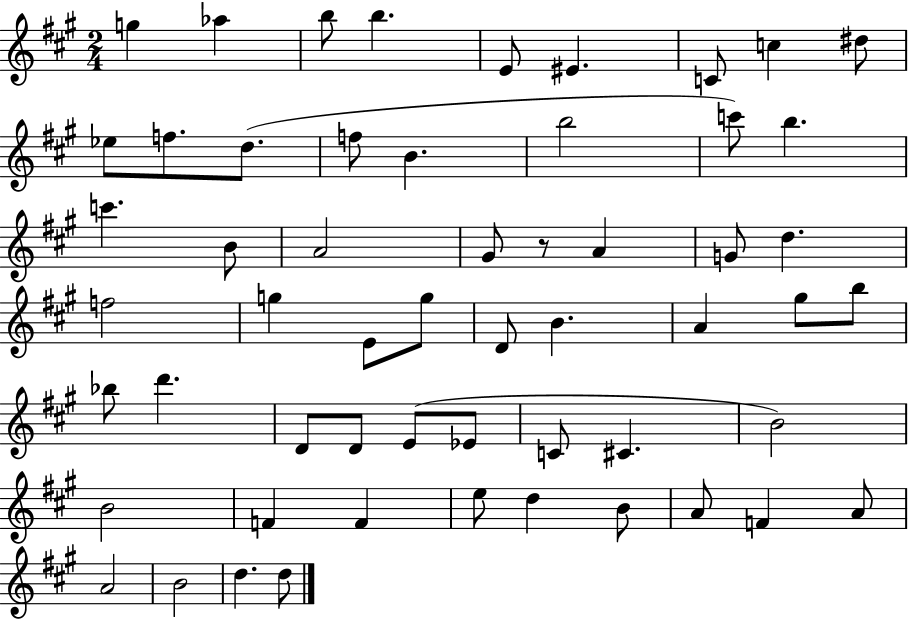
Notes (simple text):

G5/q Ab5/q B5/e B5/q. E4/e E#4/q. C4/e C5/q D#5/e Eb5/e F5/e. D5/e. F5/e B4/q. B5/h C6/e B5/q. C6/q. B4/e A4/h G#4/e R/e A4/q G4/e D5/q. F5/h G5/q E4/e G5/e D4/e B4/q. A4/q G#5/e B5/e Bb5/e D6/q. D4/e D4/e E4/e Eb4/e C4/e C#4/q. B4/h B4/h F4/q F4/q E5/e D5/q B4/e A4/e F4/q A4/e A4/h B4/h D5/q. D5/e